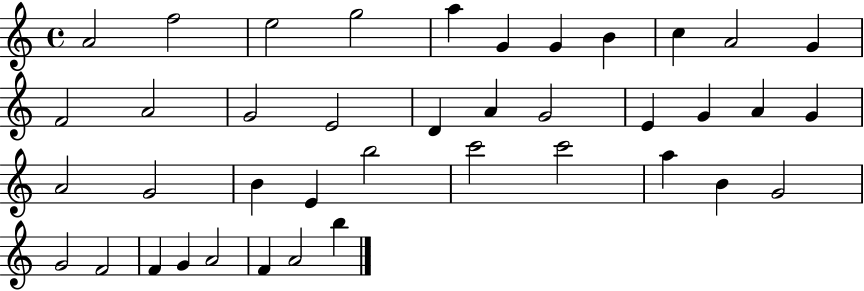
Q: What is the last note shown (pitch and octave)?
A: B5